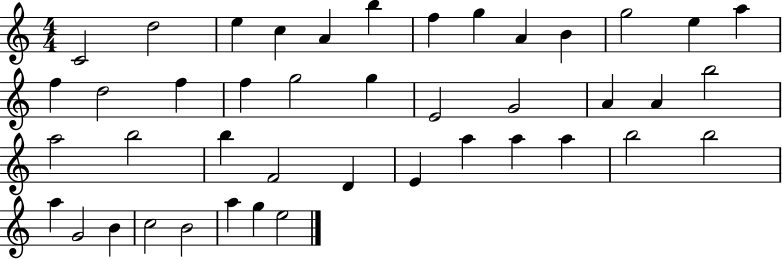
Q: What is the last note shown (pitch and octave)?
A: E5